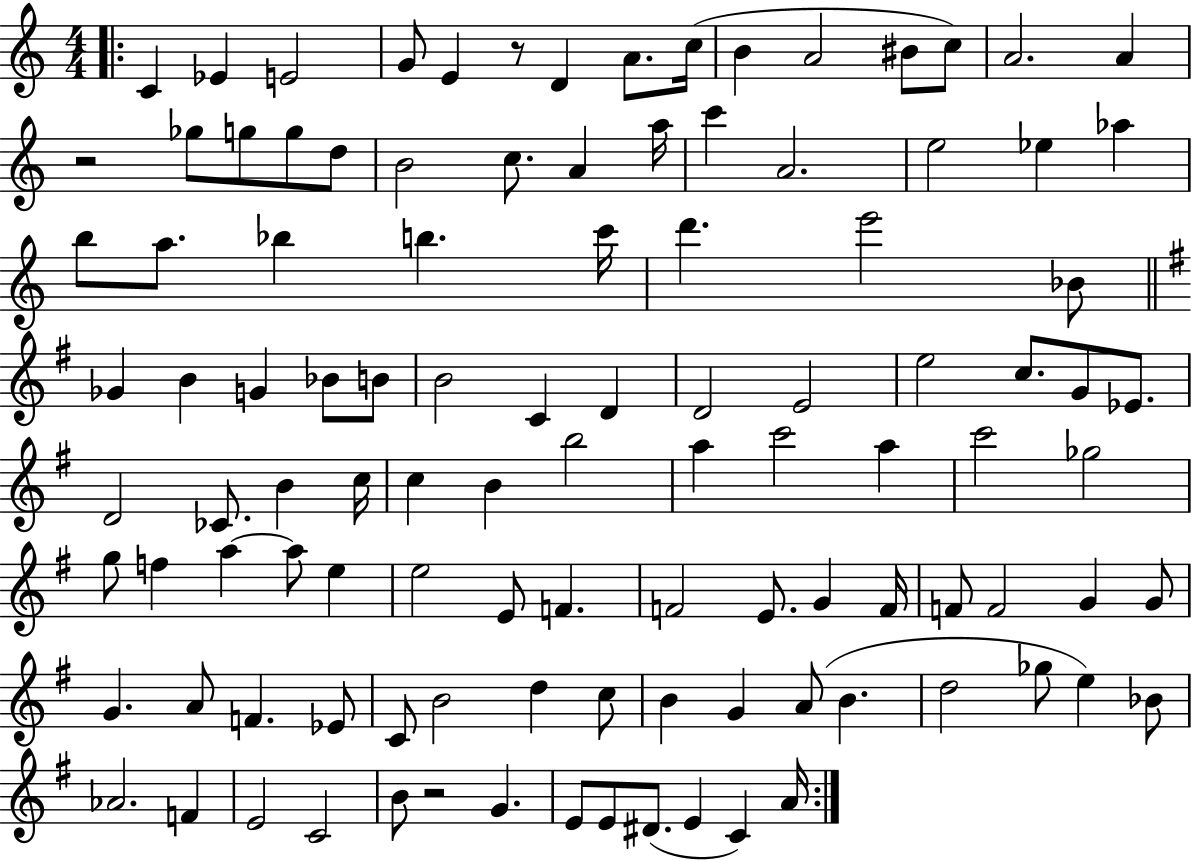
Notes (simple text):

C4/q Eb4/q E4/h G4/e E4/q R/e D4/q A4/e. C5/s B4/q A4/h B#4/e C5/e A4/h. A4/q R/h Gb5/e G5/e G5/e D5/e B4/h C5/e. A4/q A5/s C6/q A4/h. E5/h Eb5/q Ab5/q B5/e A5/e. Bb5/q B5/q. C6/s D6/q. E6/h Bb4/e Gb4/q B4/q G4/q Bb4/e B4/e B4/h C4/q D4/q D4/h E4/h E5/h C5/e. G4/e Eb4/e. D4/h Cb4/e. B4/q C5/s C5/q B4/q B5/h A5/q C6/h A5/q C6/h Gb5/h G5/e F5/q A5/q A5/e E5/q E5/h E4/e F4/q. F4/h E4/e. G4/q F4/s F4/e F4/h G4/q G4/e G4/q. A4/e F4/q. Eb4/e C4/e B4/h D5/q C5/e B4/q G4/q A4/e B4/q. D5/h Gb5/e E5/q Bb4/e Ab4/h. F4/q E4/h C4/h B4/e R/h G4/q. E4/e E4/e D#4/e. E4/q C4/q A4/s